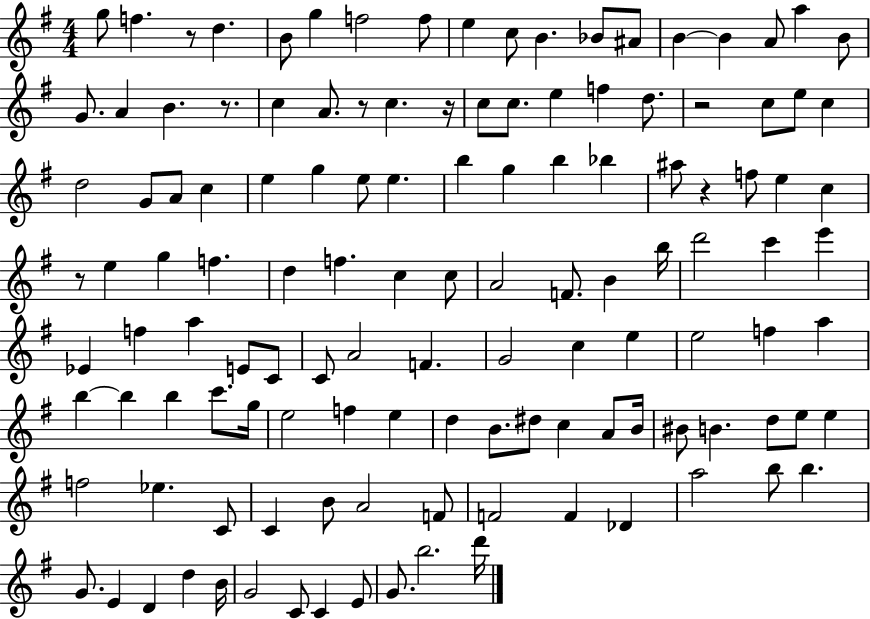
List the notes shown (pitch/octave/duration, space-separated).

G5/e F5/q. R/e D5/q. B4/e G5/q F5/h F5/e E5/q C5/e B4/q. Bb4/e A#4/e B4/q B4/q A4/e A5/q B4/e G4/e. A4/q B4/q. R/e. C5/q A4/e. R/e C5/q. R/s C5/e C5/e. E5/q F5/q D5/e. R/h C5/e E5/e C5/q D5/h G4/e A4/e C5/q E5/q G5/q E5/e E5/q. B5/q G5/q B5/q Bb5/q A#5/e R/q F5/e E5/q C5/q R/e E5/q G5/q F5/q. D5/q F5/q. C5/q C5/e A4/h F4/e. B4/q B5/s D6/h C6/q E6/q Eb4/q F5/q A5/q E4/e C4/e C4/e A4/h F4/q. G4/h C5/q E5/q E5/h F5/q A5/q B5/q B5/q B5/q C6/e. G5/s E5/h F5/q E5/q D5/q B4/e. D#5/e C5/q A4/e B4/s B#4/e B4/q. D5/e E5/e E5/q F5/h Eb5/q. C4/e C4/q B4/e A4/h F4/e F4/h F4/q Db4/q A5/h B5/e B5/q. G4/e. E4/q D4/q D5/q B4/s G4/h C4/e C4/q E4/e G4/e. B5/h. D6/s